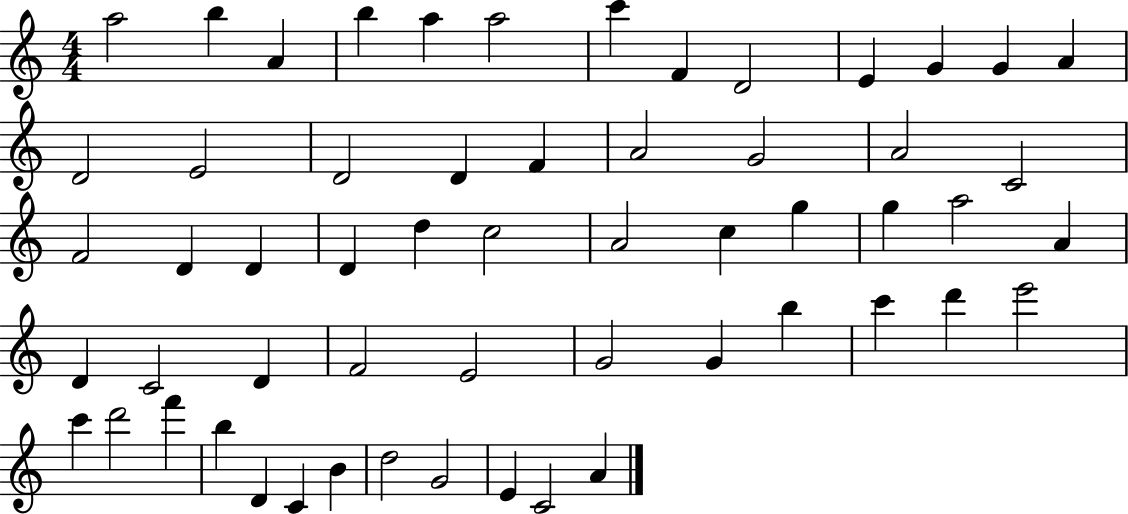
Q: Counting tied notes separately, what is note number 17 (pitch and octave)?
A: D4